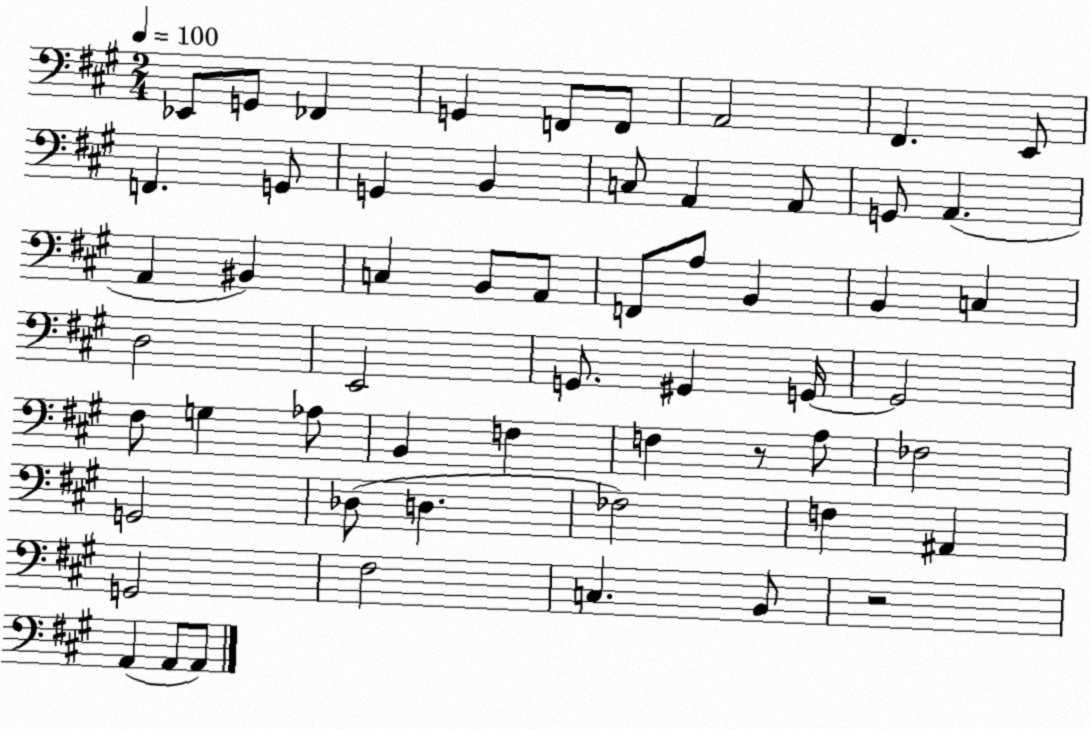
X:1
T:
M:2/4
L:1/8
Q:1/4=100
K:A clef=bass
_E,, =G,, _F,,2 | =G,,2 =F,, =F,, | A,,4 | F,,3 E,, |
=F,,3 =G,, | =G,,2 B,,2 | =C, A,,2 A,, | =G,, (A,,3 |
A,,2 ^B,,2) | =C,2 B,, A,, | =F,, A, B,,2 | B,,2 =C,2 |
D,4 | E,,4 | =G,,3/2 ^G,,2 =G,,/2- | =G,,4 |
F, =G,2 _A, | B,,2 =F,2 | =F,2 z A, | _F,4 |
=G,,4 | (_D, =D,3 | _F,4) | =F,2 ^A,,2 |
=G,,4 | F,4 | =C,3 B,, | z4 |
(A,,2 A,, A,,) |]